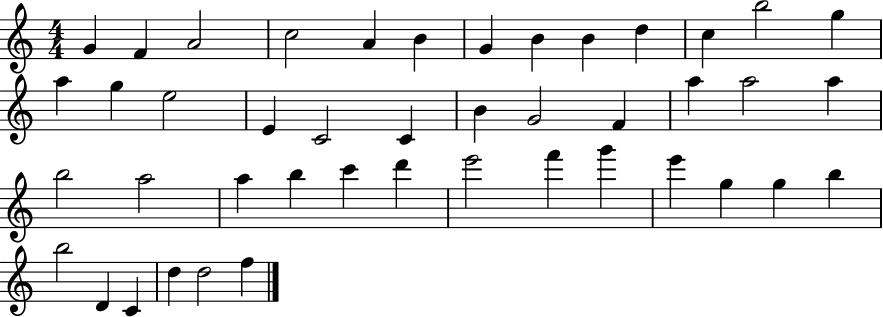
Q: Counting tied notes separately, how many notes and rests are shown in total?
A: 44